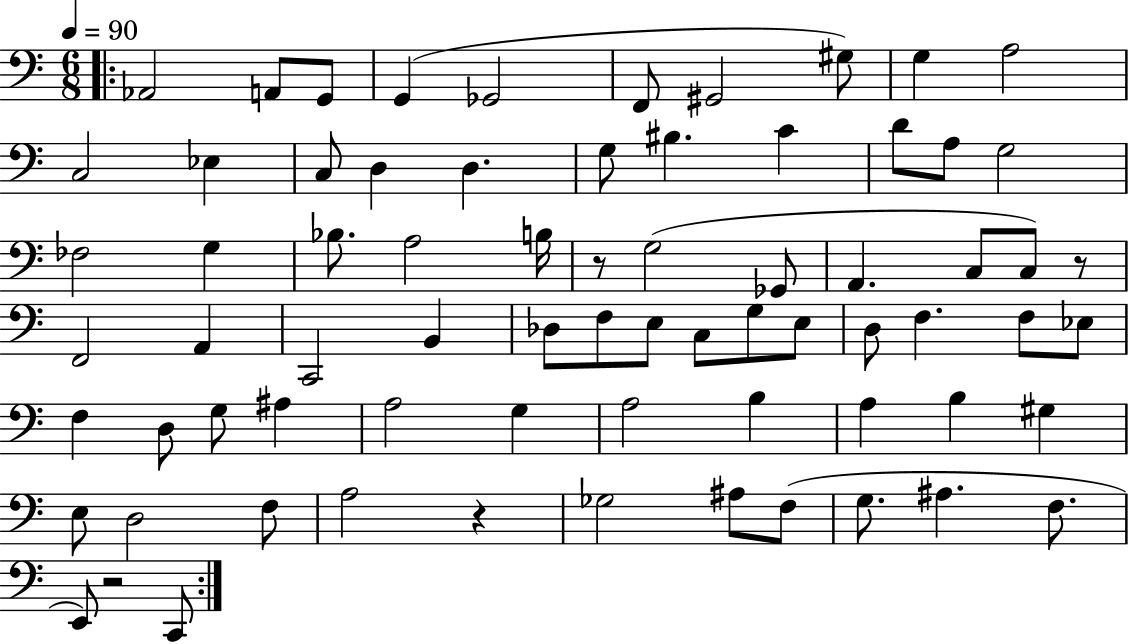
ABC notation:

X:1
T:
M:6/8
L:1/8
Q:1/4=90
K:C clef=bass
|: _A,,4 =A,, G,, | (G,,2 _G,,4 | F,, ^G,,4 ^G,) | G,2 A,4 |
C,4 _E,2 | C, D,2 D,3 | G, ^B,3 C2 | D A, G,4 |
_F,4 G,2 | _B,3/2 A,4 =B,/2 | z (G,4 _G,, | A,,3 C, C,) z |
F,,4 A,,2 | C,,4 B,,2 | _D, F, E, C, G, E, | D, F,3 F, _E, |
F,2 D, G, ^A,2 | A,4 G,2 | A,4 B,2 | A,2 B,2 ^G,2 |
E, D,4 F, | A,4 z2 | _G,4 ^A, (F, | G,3/2 ^A,3 F,3/2 |
E,,) z4 C,, :|